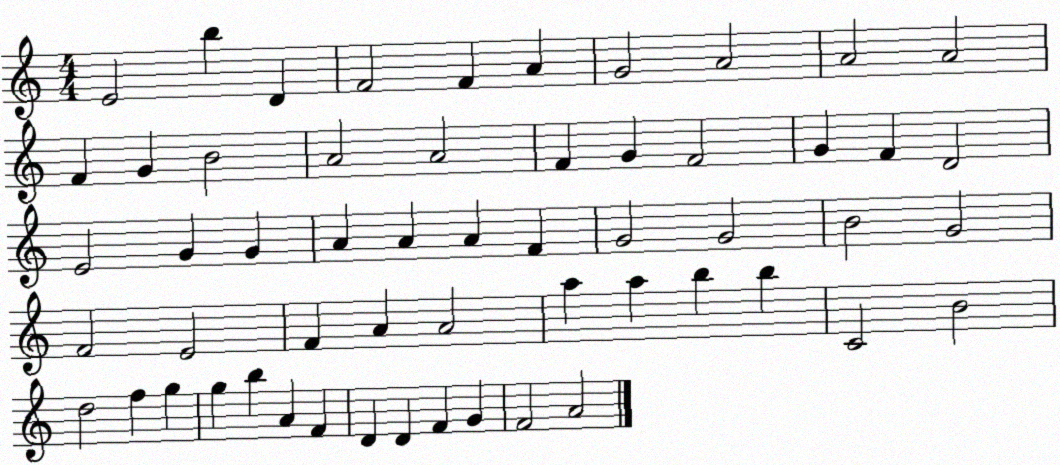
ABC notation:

X:1
T:
M:4/4
L:1/8
K:C
E4 b2 D2 | F4 F2 A2 | G4 A4 | A4 A4 |
F2 G2 B4 | A4 A4 | F2 G2 F4 | G2 F2 D4 |
E4 G2 G2 | A2 A2 A2 F2 | G4 G4 | B4 G4 |
F4 E4 | F2 A2 A4 | a2 a2 b2 b2 | C4 B4 |
d4 f2 g2 | g2 b2 A2 F2 | D2 D2 F2 G2 | F4 A4 |]